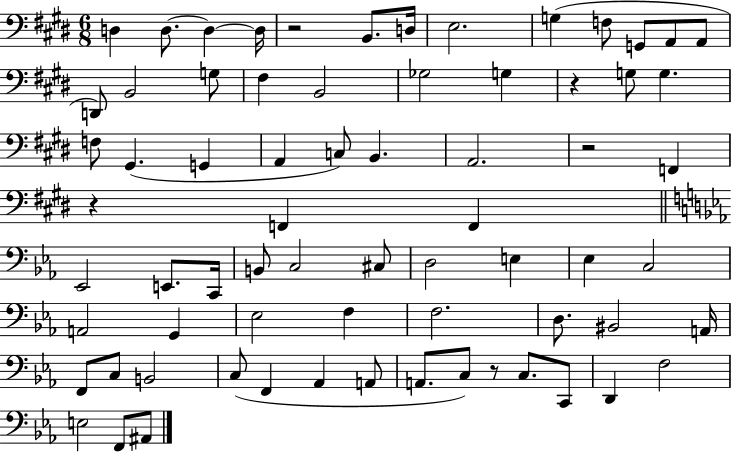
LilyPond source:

{
  \clef bass
  \numericTimeSignature
  \time 6/8
  \key e \major
  d4 d8.~ d4~ d16 | r2 b,8. d16 | e2. | g4( f8 g,8 a,8 a,8 | \break d,8) b,2 g8 | fis4 b,2 | ges2 g4 | r4 g8 g4. | \break f8 gis,4.( g,4 | a,4 c8) b,4. | a,2. | r2 f,4 | \break r4 f,4 f,4 | \bar "||" \break \key c \minor ees,2 e,8. c,16 | b,8 c2 cis8 | d2 e4 | ees4 c2 | \break a,2 g,4 | ees2 f4 | f2. | d8. bis,2 a,16 | \break f,8 c8 b,2 | c8( f,4 aes,4 a,8 | a,8. c8) r8 c8. c,8 | d,4 f2 | \break e2 f,8 ais,8 | \bar "|."
}